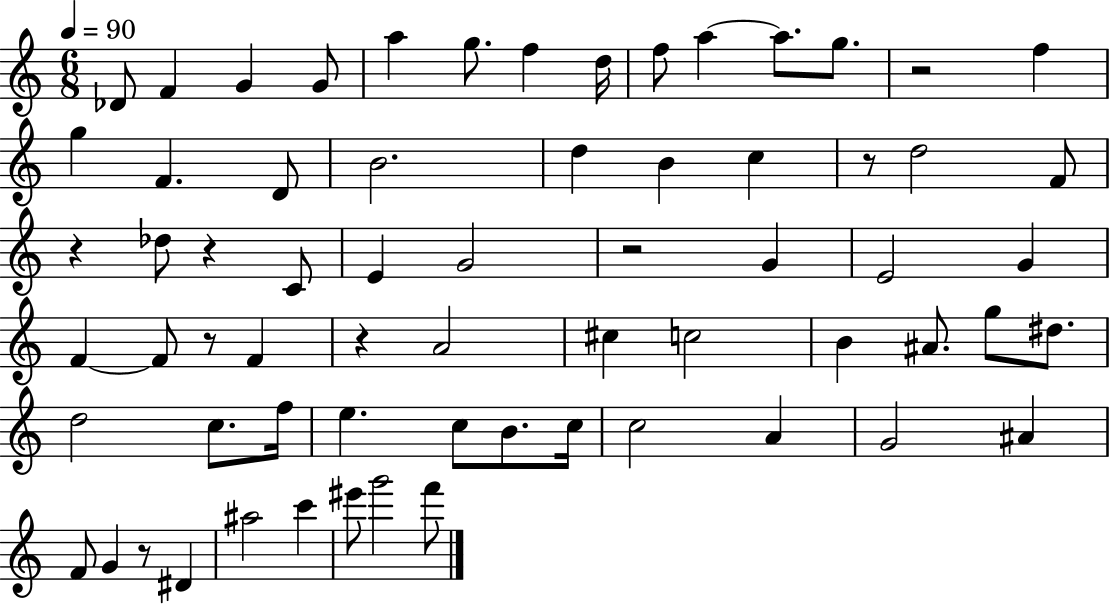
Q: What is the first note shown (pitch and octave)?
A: Db4